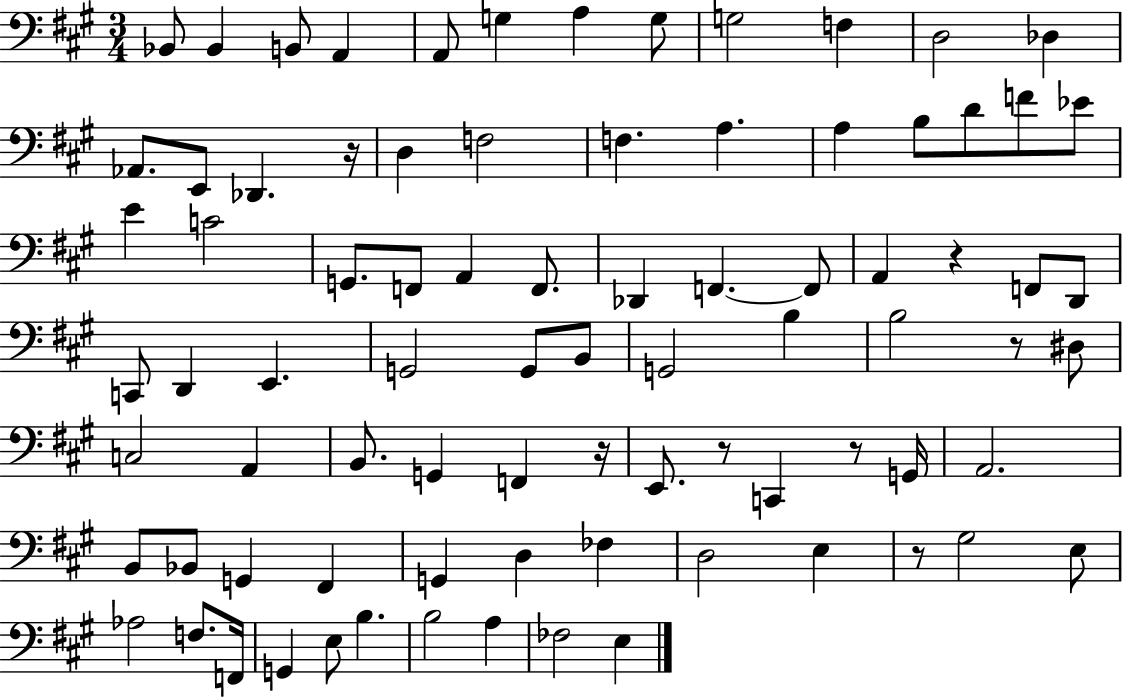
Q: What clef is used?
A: bass